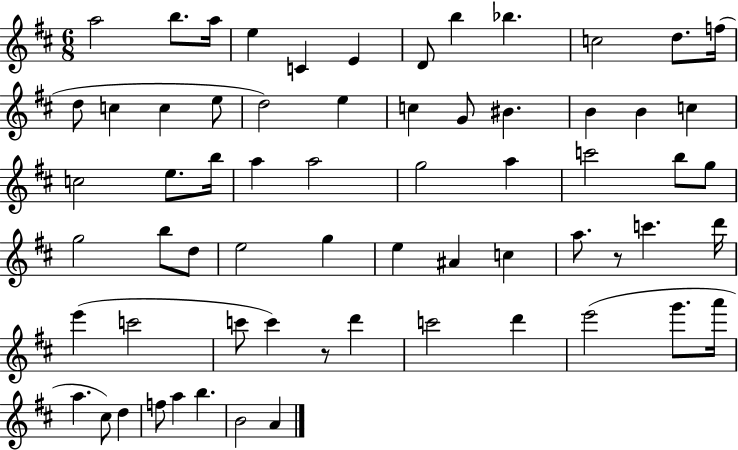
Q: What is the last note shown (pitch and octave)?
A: A4